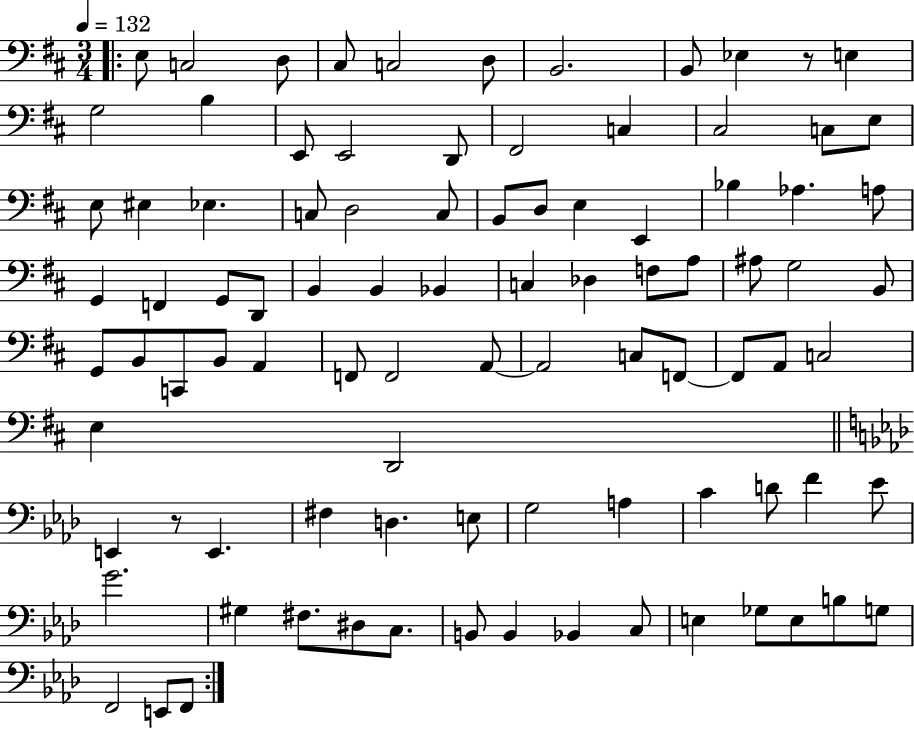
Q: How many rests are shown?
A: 2